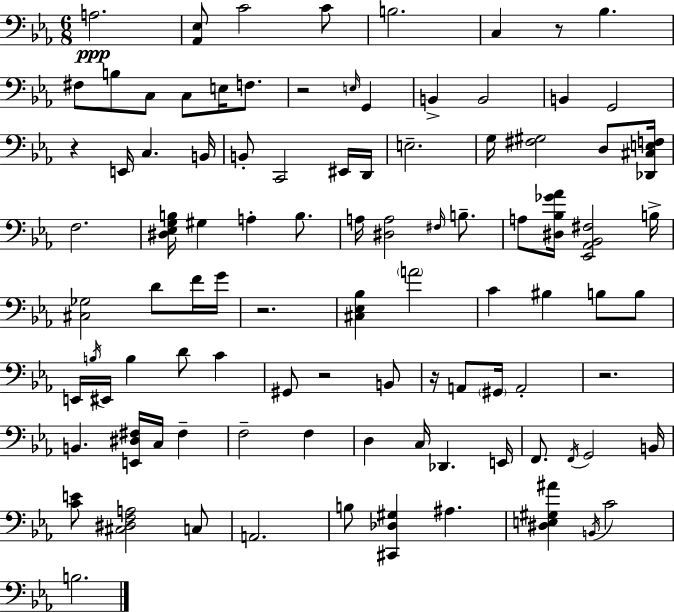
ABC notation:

X:1
T:
M:6/8
L:1/8
K:Eb clef=bass
!ppp!=A,6 | [A,,E,] C4 C | =B,6 | C,2 z B,3 |
^F, =B, C, C, =E,/2 =F,3/2 | z4 {=E,/2} G,,2 | !accent!=B,,2 =B,,4 | =B,,2 G,,4 |
z2 =E,,/2 C,3 =B,,/2 | .=B,, C,,4 ^E,,/2 D,,/2 | !tenuto!=E,6 | G,/2 [^F,^G,]4 D, [_D,,^C,=E,=F,]/2 |
F,6 | [^D,E,G,=B,]/2 ^G,2 .=A,2 =B,3/2 | =A,/2 [^D,=A,]4 {^F,/2} !tenuto!=B,3/2 | =A, [^D,B,_G_A]/2 [E,,_A,,B,,^F,]4 !accent!=B,/2 |
[^C,_G,]4 D F/2 =G/2 | z6 | [^C,E,B,]2 =A4 | C2 ^B,2 =B, =B, |
=E,,/2 {/=B,/2} ^E,,/2 =B,2 D C2 | ^G,, z4 =B,, | z/2 =A,, ^G,,/2 .=A,,4 | z6 |
=B,,3 [=E,,^D,^F,]/2 C,/2 !tenuto!^F,2 | !tenuto!F,4 F,2 | D,2 C,/2 _D,,3 =E,,/2 | F,,3/2 {/F,,/2} G,,4 =B,,/2 |
[C=E] [^C,^D,F,=A,]4 =C, | =A,,6 | =B, [^C,,_D,^G,]2 ^A,3 | [^D,=E,^G,^A]2 {/=B,,/2} C4 |
=B,6 |]